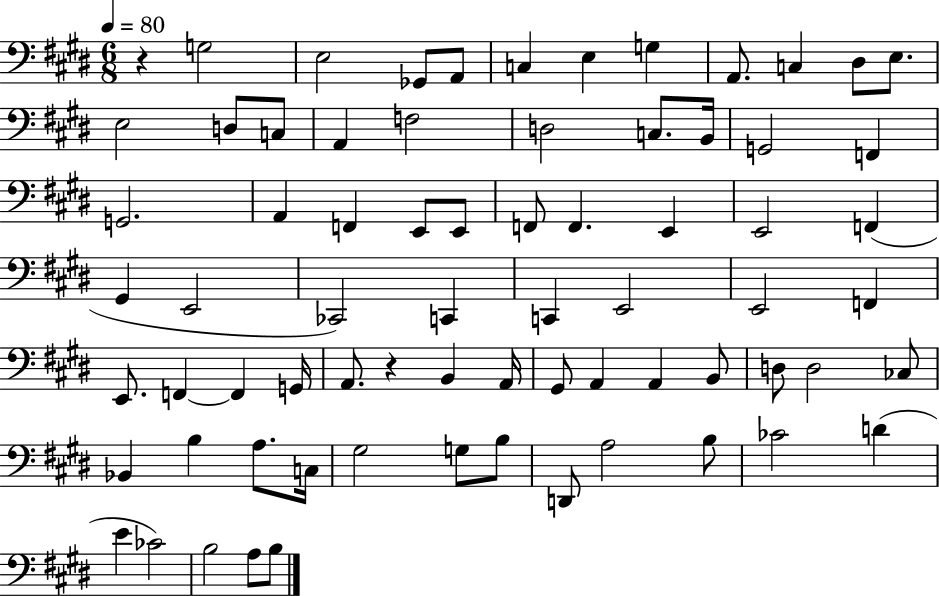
{
  \clef bass
  \numericTimeSignature
  \time 6/8
  \key e \major
  \tempo 4 = 80
  r4 g2 | e2 ges,8 a,8 | c4 e4 g4 | a,8. c4 dis8 e8. | \break e2 d8 c8 | a,4 f2 | d2 c8. b,16 | g,2 f,4 | \break g,2. | a,4 f,4 e,8 e,8 | f,8 f,4. e,4 | e,2 f,4( | \break gis,4 e,2 | ces,2) c,4 | c,4 e,2 | e,2 f,4 | \break e,8. f,4~ f,4 g,16 | a,8. r4 b,4 a,16 | gis,8 a,4 a,4 b,8 | d8 d2 ces8 | \break bes,4 b4 a8. c16 | gis2 g8 b8 | d,8 a2 b8 | ces'2 d'4( | \break e'4 ces'2) | b2 a8 b8 | \bar "|."
}